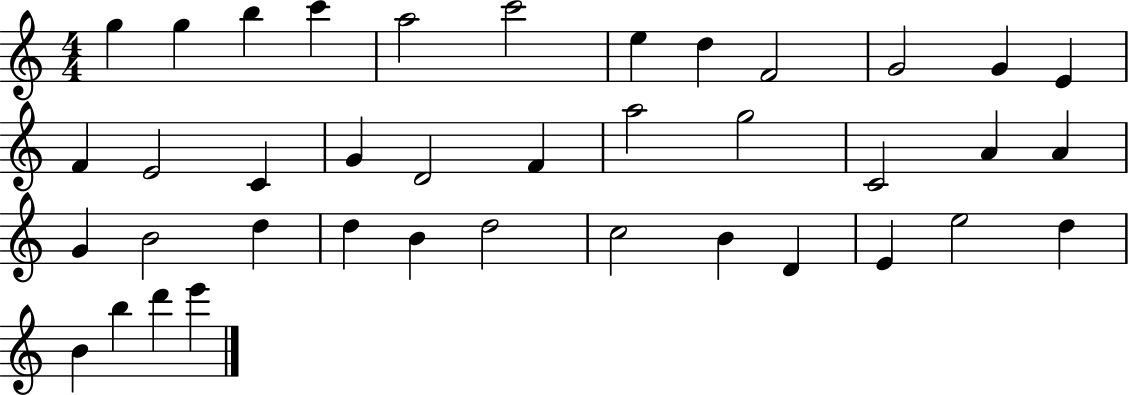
{
  \clef treble
  \numericTimeSignature
  \time 4/4
  \key c \major
  g''4 g''4 b''4 c'''4 | a''2 c'''2 | e''4 d''4 f'2 | g'2 g'4 e'4 | \break f'4 e'2 c'4 | g'4 d'2 f'4 | a''2 g''2 | c'2 a'4 a'4 | \break g'4 b'2 d''4 | d''4 b'4 d''2 | c''2 b'4 d'4 | e'4 e''2 d''4 | \break b'4 b''4 d'''4 e'''4 | \bar "|."
}